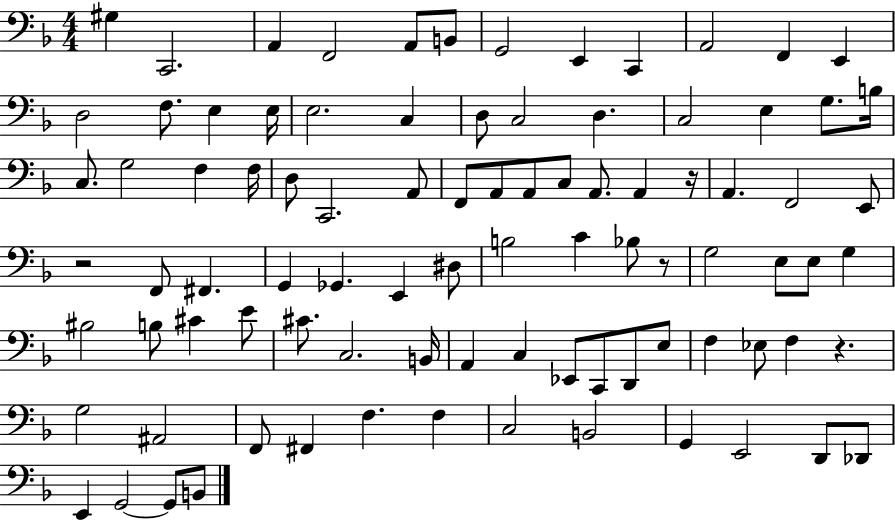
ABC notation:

X:1
T:
M:4/4
L:1/8
K:F clef=bass
^G,2 C,,6 | A,,2 F,,4 A,, =B,, | G,,4 E,,2 C,,2 | A,,4 F,,2 E,,2 |
D,4 F,3/2 E,2 E,/2 | E,6 C,2 | D, C,4 D,3 | C,4 E,2 G,3/2 =B,/2 |
C,3/2 G,4 F,2 F,/2 | D, C,,6 A,, | F,, A,, A,, C, A,,3/2 A,,2 z/2 | A,,3 F,,4 E,, |
z4 F,, ^F,,3 | G,,2 _G,,3 E,,2 ^D, | =B,4 C2 _B, z | G,4 E, E, G,2 |
^B,4 =B, ^C2 E | ^C3/2 =C,6 =B,,/2 | A,,2 C,2 _E,, C,, D,, =E, | F,2 _E, F,2 z3 |
G,4 ^A,,4 | F,, ^F,,2 =F,3 =F,2 | C,4 =B,,4 | G,,2 E,,4 D,, _D,, |
E,,2 G,,4- G,, =B,, |]